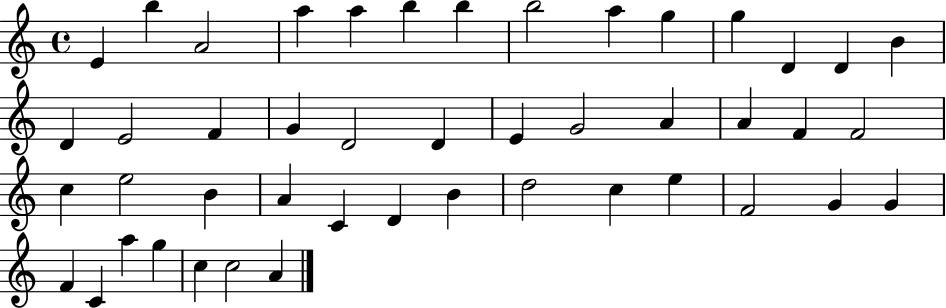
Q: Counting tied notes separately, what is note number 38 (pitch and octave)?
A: G4